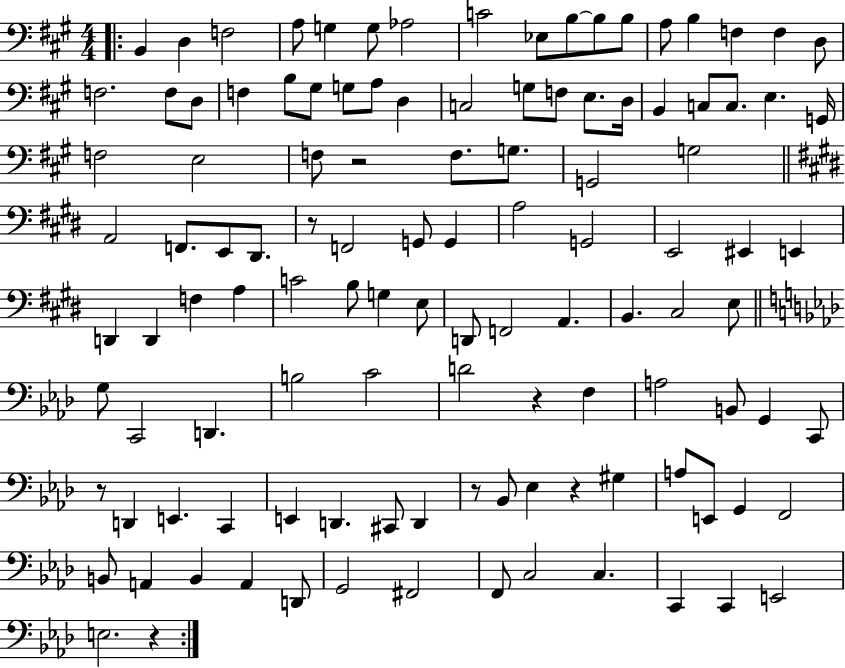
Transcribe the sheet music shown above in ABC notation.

X:1
T:
M:4/4
L:1/8
K:A clef=bass
|: B,,2 D,2 =F,4 | A, =G,2 =G, _A,4 | =C4 _E, B,- B, B, | A, B,2 =F,2 =F,2 D, |
=F,6 =F, D, | =F,2 B, G, =G, A, D,2 | =C,4 =G, =F, E,3/2 D,/2 | B,,2 =C, =C,3/2 E,3 =G,,/2 |
=F,4 E,4 | =F, z4 =F,3/2 =G,3/2 | =G,,4 =G,4 ||
K:E clef=bass
A,,4 =F,,3/2 E,, D,,3/2 | z =F,,4 =G,, =G,,2 | A,4 =G,,4 | E,,4 ^E,,2 =E,,2 |
=D,,2 =D,,2 =F,2 A,2 | =C4 B, =G,2 E, | =D,, =F,,4 A,,3 | B,,3 C,4 E, ||
K:Fm clef=bass
G, C,,4 =D,,3 | =B,4 C4 | =D4 z2 F,2 | =A,4 =B,, G,,2 C,, |
z =D,,2 =E,,3 C,,2 | =E,,2 =D,,3 ^C,, =D,,2 | z B,, E,2 z2 ^G,2 | =A, =E,, G,,2 F,,4 |
=B,, =A,,2 =B,,2 =A,,2 =D,, | G,,4 ^F,,4 | F,, C,4 C,3 | C,,2 C,,2 =E,,4 |
=E,6 z2 :|